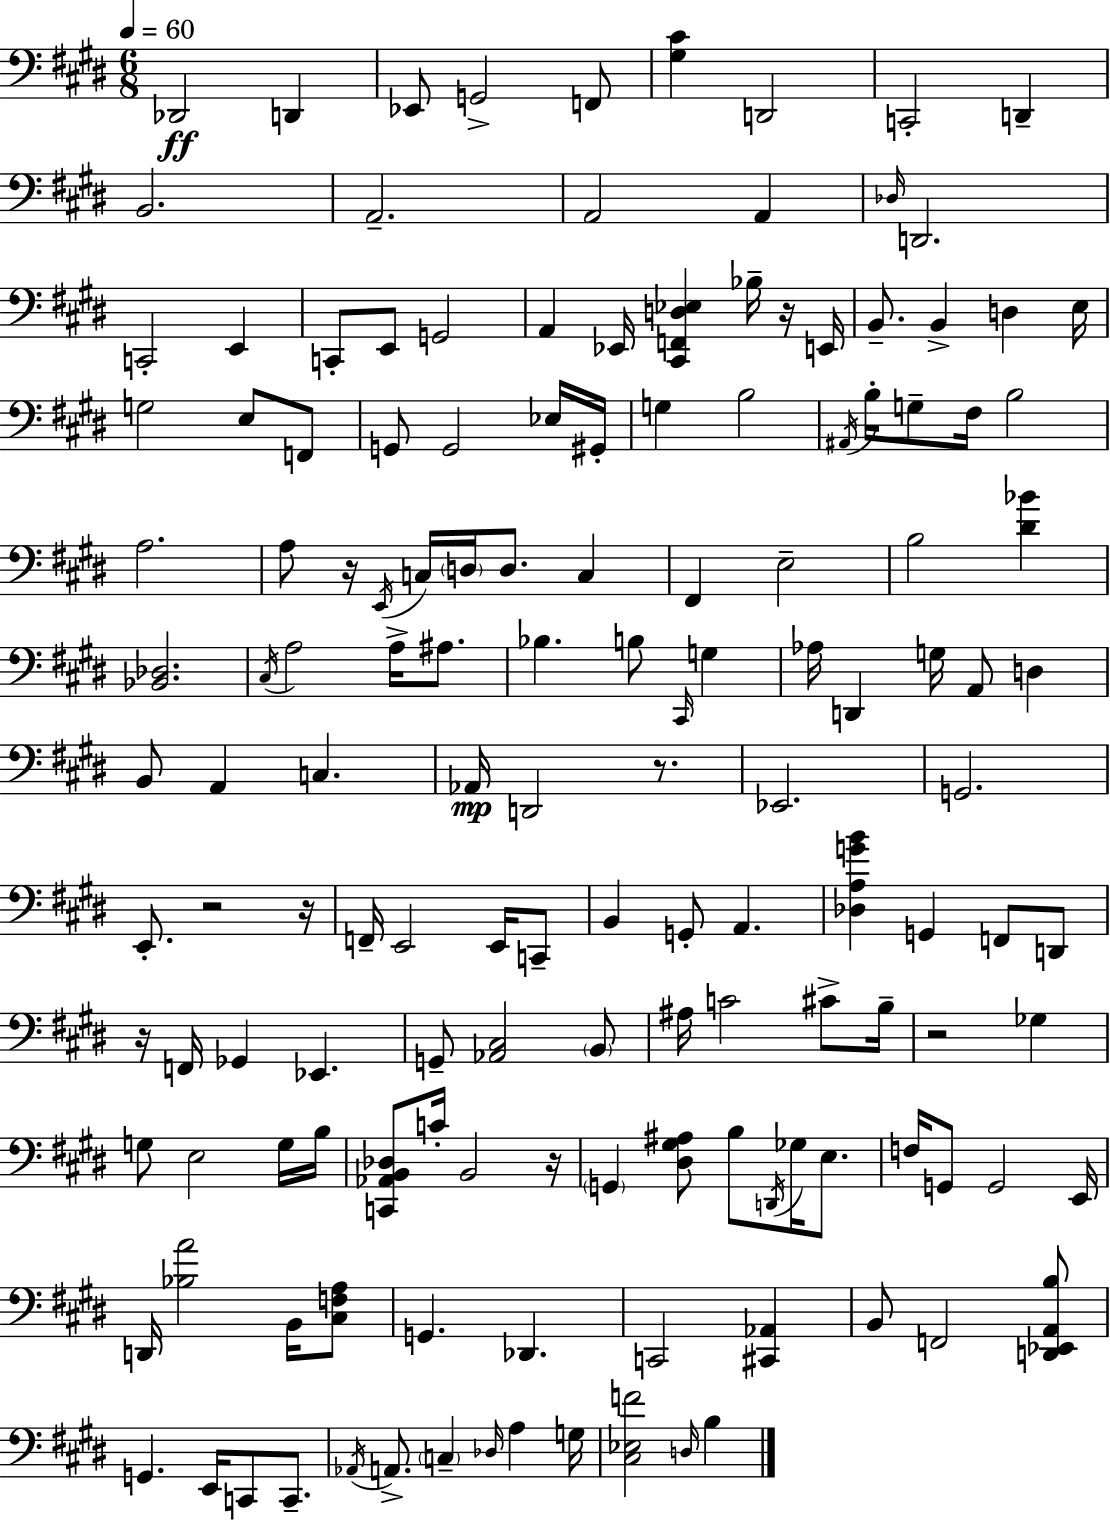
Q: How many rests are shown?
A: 8